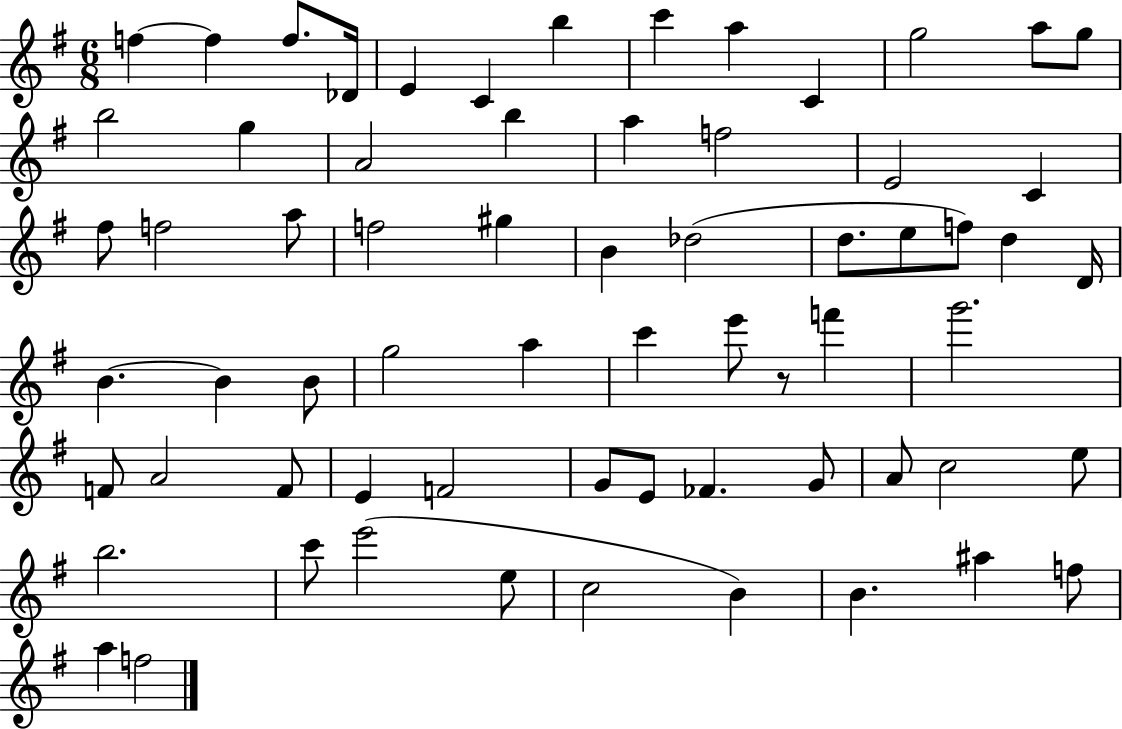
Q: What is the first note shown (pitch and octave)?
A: F5